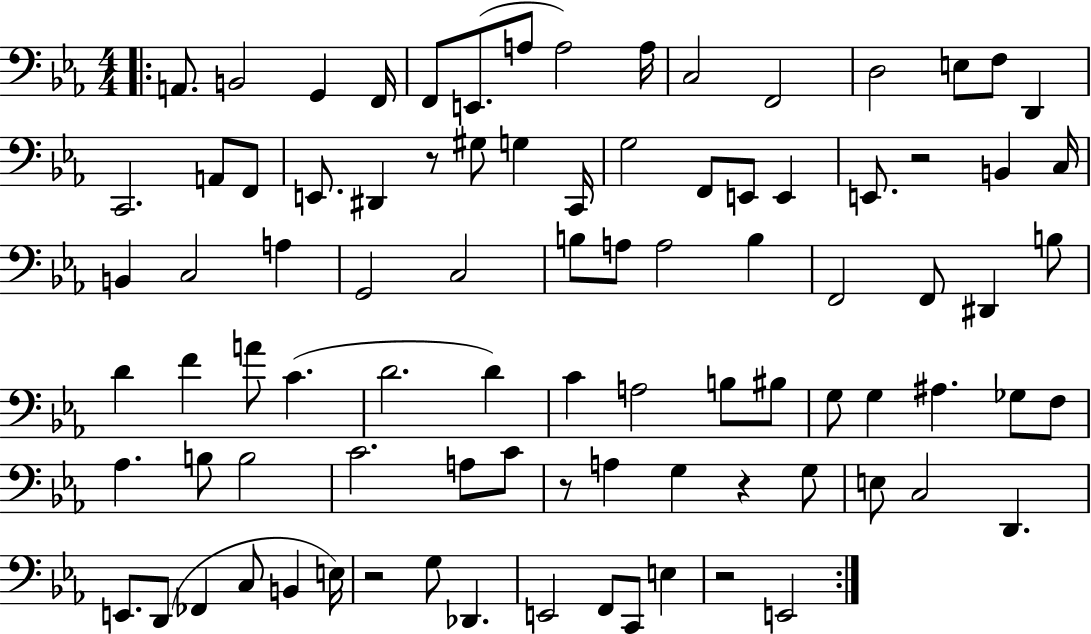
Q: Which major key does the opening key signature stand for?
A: Eb major